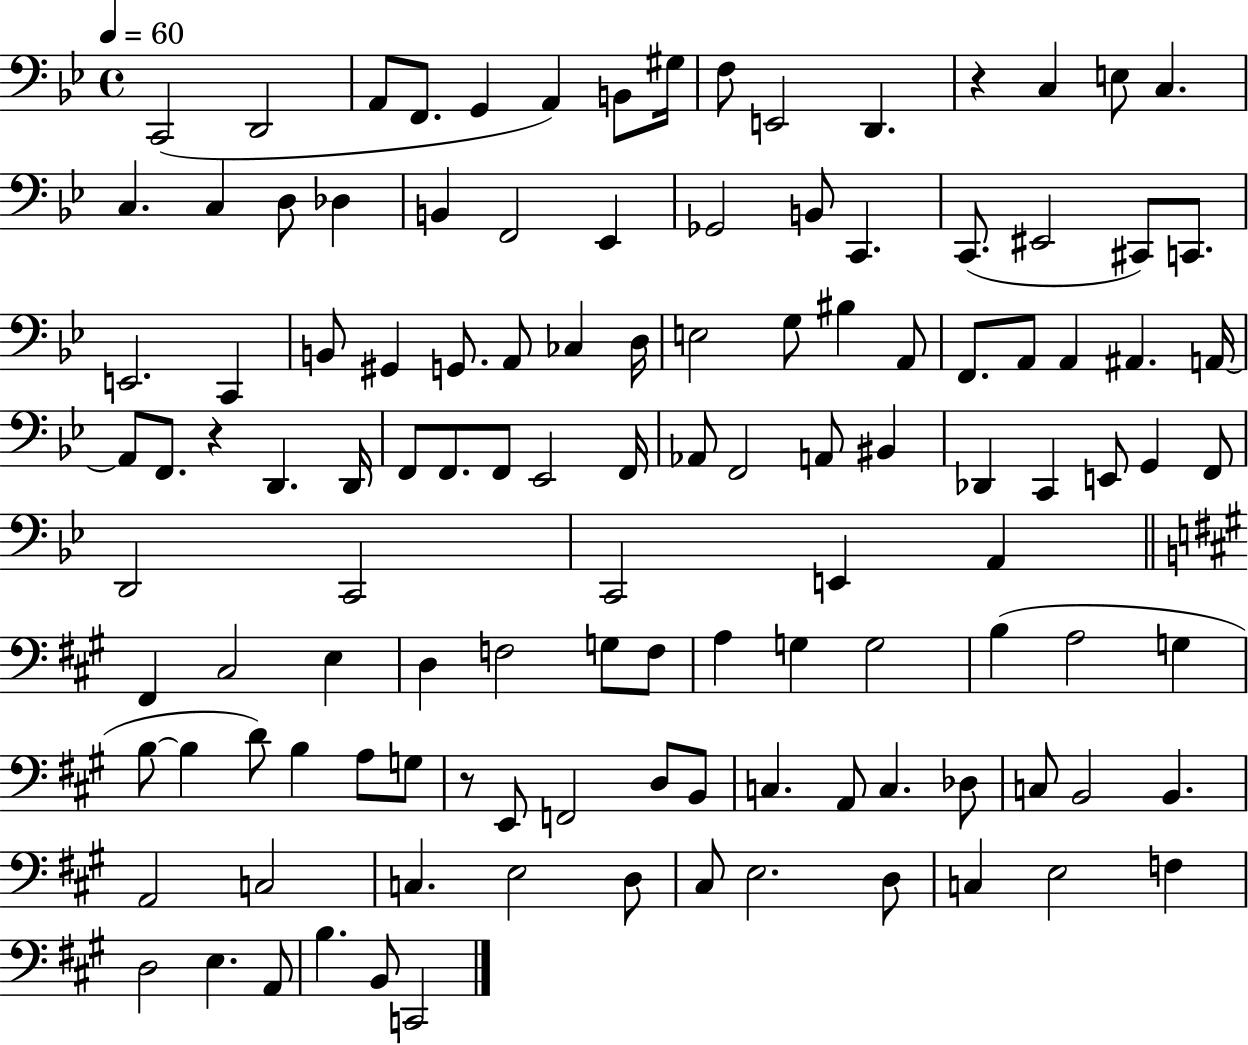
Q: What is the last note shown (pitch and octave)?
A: C2